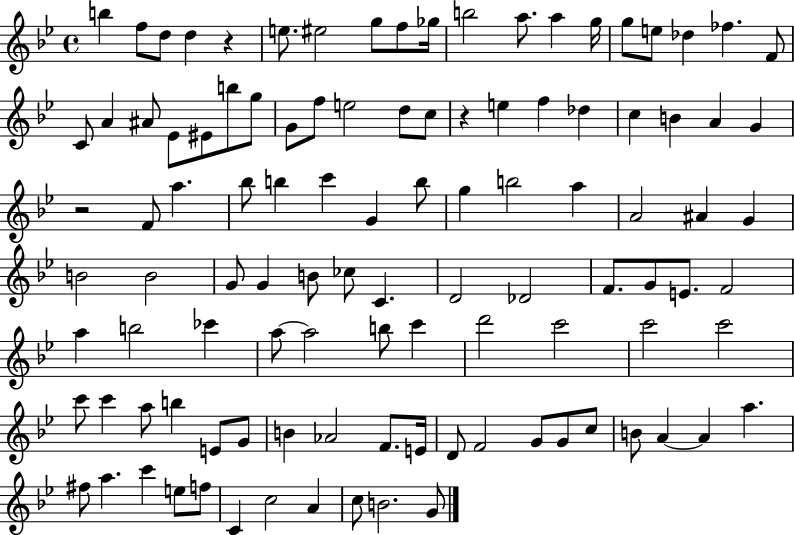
X:1
T:
M:C
L:1/8
K:Bb
=b2 f d d2 z2 | =e3/2 ^e4 g f _g/2 | =b4 a3/2 a2 g/2 | g =e _d2 _f3 =F |
C A2 ^A E ^E =b g | G f =e4 d c | z2 =e2 f2 _d2 | c2 =B2 A2 G2 |
z4 F a3 | b =b2 c'2 G2 =b | g2 =b4 a2 | A4 ^A2 G2 |
=B4 =B4 | G G2 =B _c =C3 | D4 _D4 | F3/2 G =E3/2 F4 |
a2 =b4 _c'2 | a- a4 =b c'2 | d'4 c'4 | c'4 c'4 |
c' c'2 a =b2 =E G | =B2 _A4 F3/2 =E/2 | D F4 G G c | =B A2- A2 a3 |
^f a3 c'2 =e =f | C2 c4 A2 | c =B6 G |]